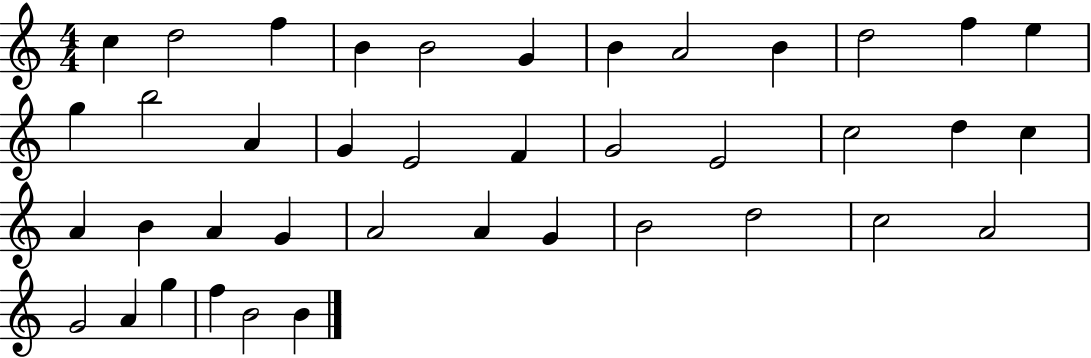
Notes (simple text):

C5/q D5/h F5/q B4/q B4/h G4/q B4/q A4/h B4/q D5/h F5/q E5/q G5/q B5/h A4/q G4/q E4/h F4/q G4/h E4/h C5/h D5/q C5/q A4/q B4/q A4/q G4/q A4/h A4/q G4/q B4/h D5/h C5/h A4/h G4/h A4/q G5/q F5/q B4/h B4/q